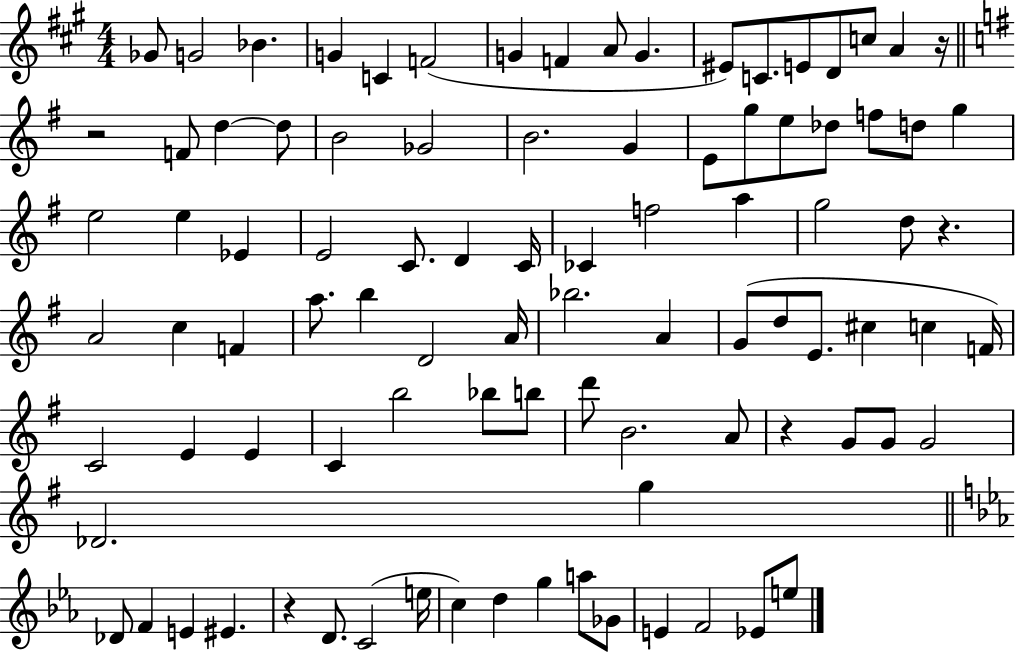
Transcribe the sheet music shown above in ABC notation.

X:1
T:
M:4/4
L:1/8
K:A
_G =G4 _B3 | =G2 =C2 (=F4 | =G2 =F2 A =G3 | ^E) =C3/2 =E D =c A2 z/2 ||
K:Em
z4 =F d2- d | B4 _G4 | B6 G2 | E g e _d =f =d g2 |
e4 e2 _E2 | E4 C3/2 D2 C/2 | _C2 =f4 a2 | g4 d z3 |
A4 c2 =F2 | a3/2 b2 D4 A/2 | _b6 A2 | (G d E3/2 ^c2 =c2 =F/2) |
C4 E2 E2 | C2 b4 _b =b | d' B6 A | z2 G G G4 |
_D6 g2 ||
K:Eb
_D F2 =E2 ^E3 | z2 D3/2 (C4 =e/2 | c2) d2 g2 =a _G | =E2 F4 _E =e |]